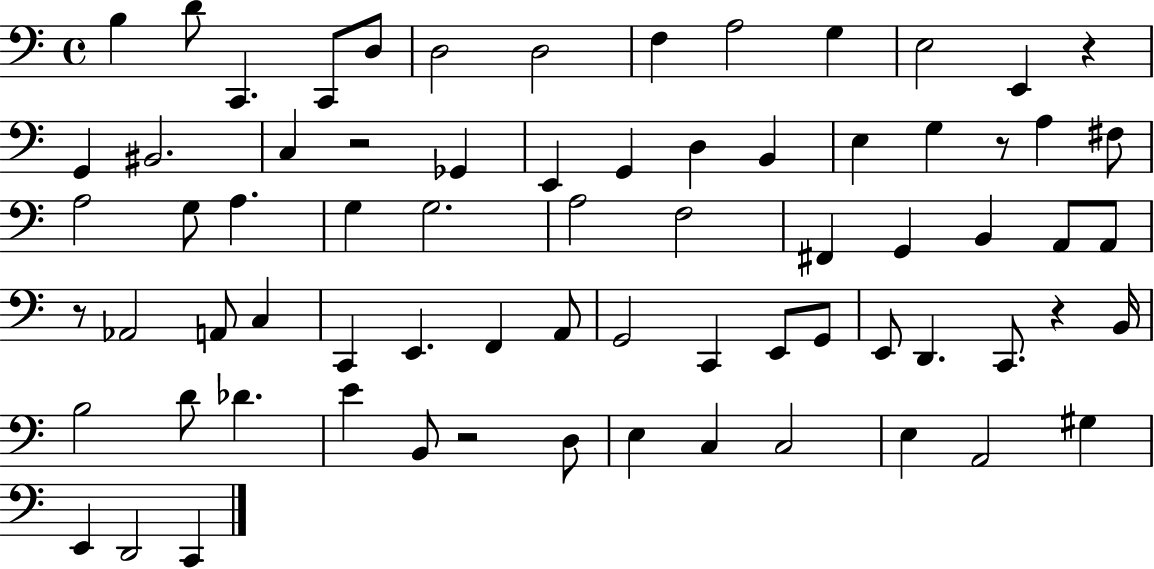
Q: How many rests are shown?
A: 6